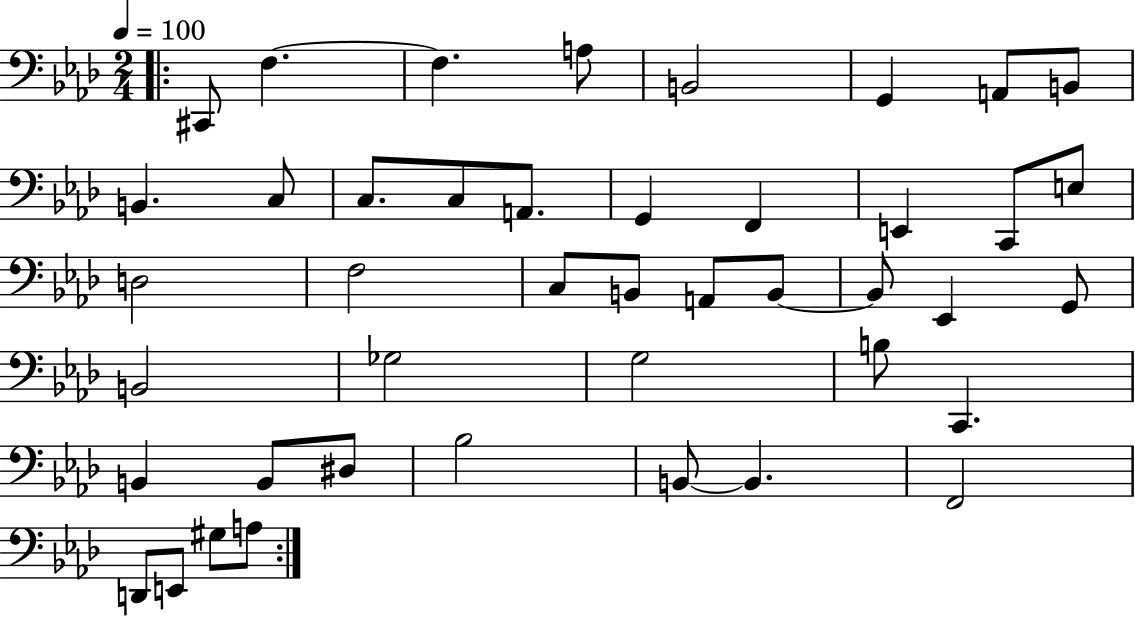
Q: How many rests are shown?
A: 0